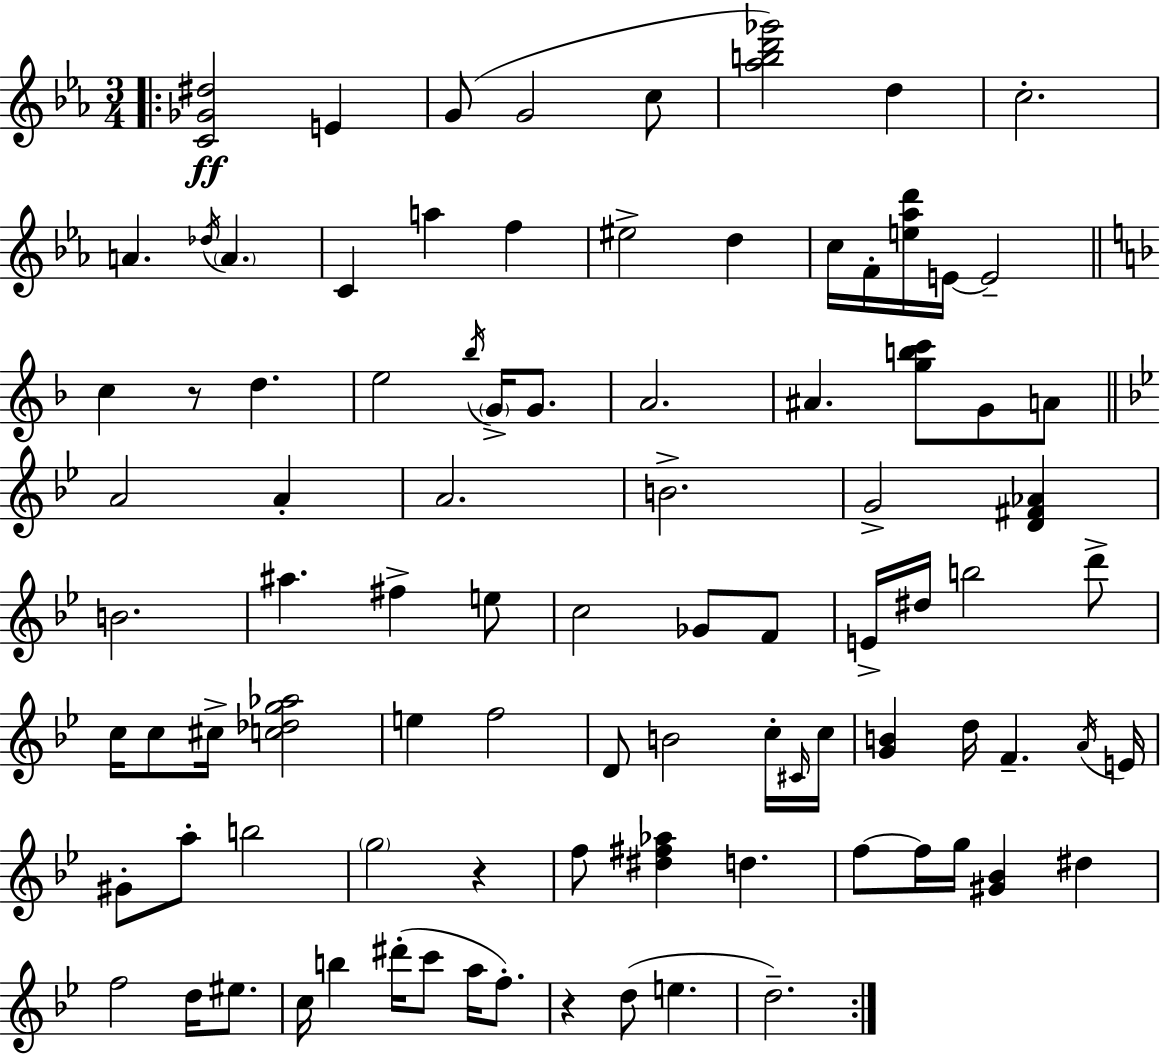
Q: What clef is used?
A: treble